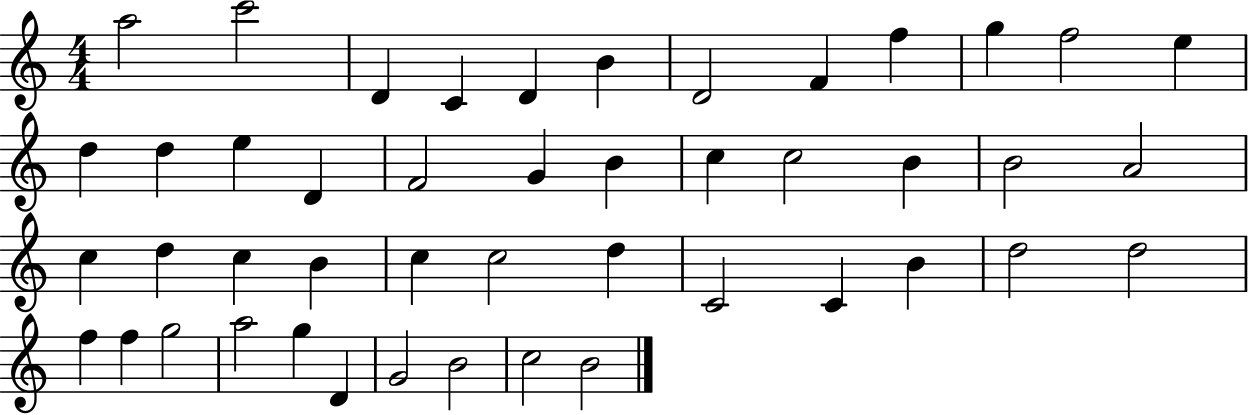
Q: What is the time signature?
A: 4/4